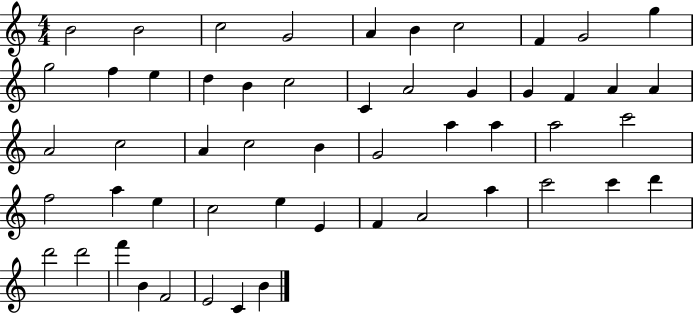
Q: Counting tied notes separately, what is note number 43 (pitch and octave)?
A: C6